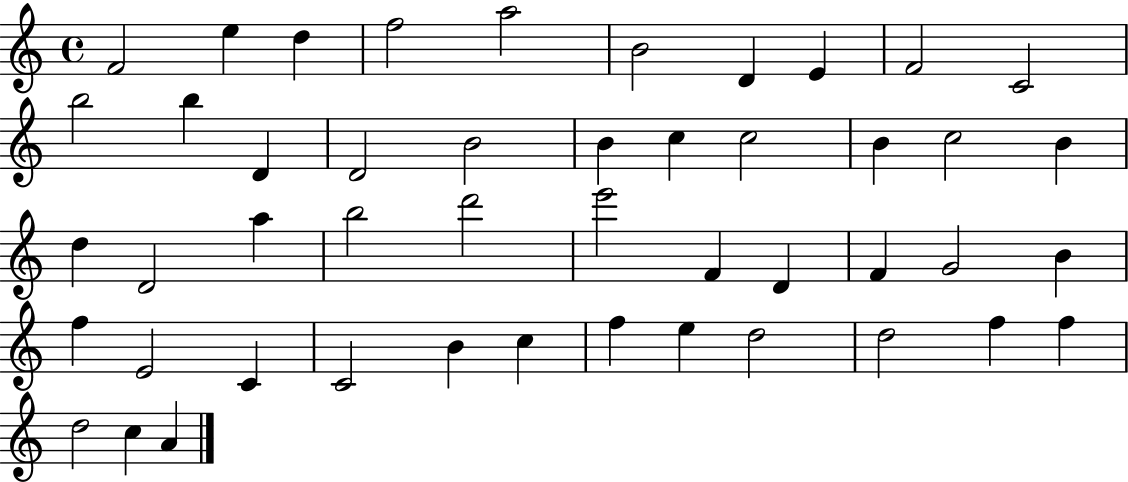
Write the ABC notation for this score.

X:1
T:
M:C
L:1/8
K:C
F4 e2 d2 | f4 a4 | B4 D2 E2 | F4 C4 |
b4 b2 D2 | D4 B4 | B2 c2 c4 | B2 c4 B2 |
d2 D4 a2 | b4 d'4 | e'4 F2 D2 | F2 G4 B2 |
f2 E4 C2 | C4 B2 c2 | f2 e2 d4 | d4 f2 f2 |
d4 c2 A2 |]